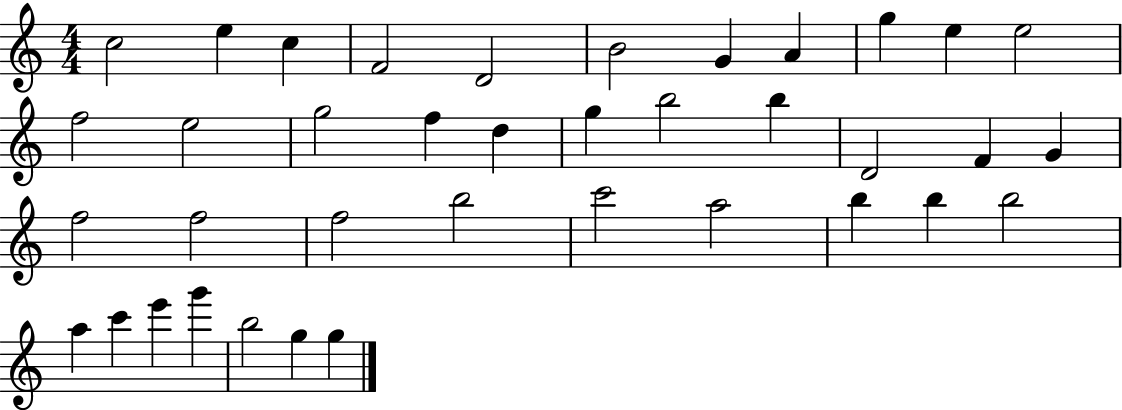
{
  \clef treble
  \numericTimeSignature
  \time 4/4
  \key c \major
  c''2 e''4 c''4 | f'2 d'2 | b'2 g'4 a'4 | g''4 e''4 e''2 | \break f''2 e''2 | g''2 f''4 d''4 | g''4 b''2 b''4 | d'2 f'4 g'4 | \break f''2 f''2 | f''2 b''2 | c'''2 a''2 | b''4 b''4 b''2 | \break a''4 c'''4 e'''4 g'''4 | b''2 g''4 g''4 | \bar "|."
}